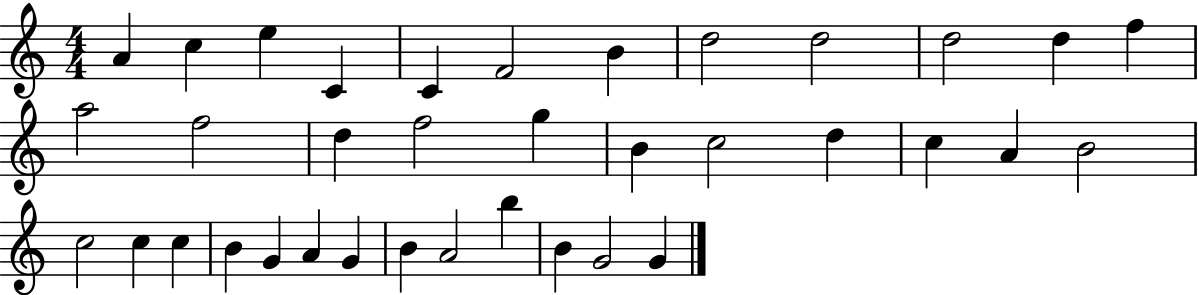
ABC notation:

X:1
T:
M:4/4
L:1/8
K:C
A2 c2 e2 C2 | C2 F4 B2 | d4 d4 | d4 d2 f2 |
a4 f4 | d2 f4 g2 | B2 c4 d2 | c2 A2 B4 |
c4 c2 c2 | B2 G2 A2 G2 | B2 A4 b2 | B2 G4 G2 |]